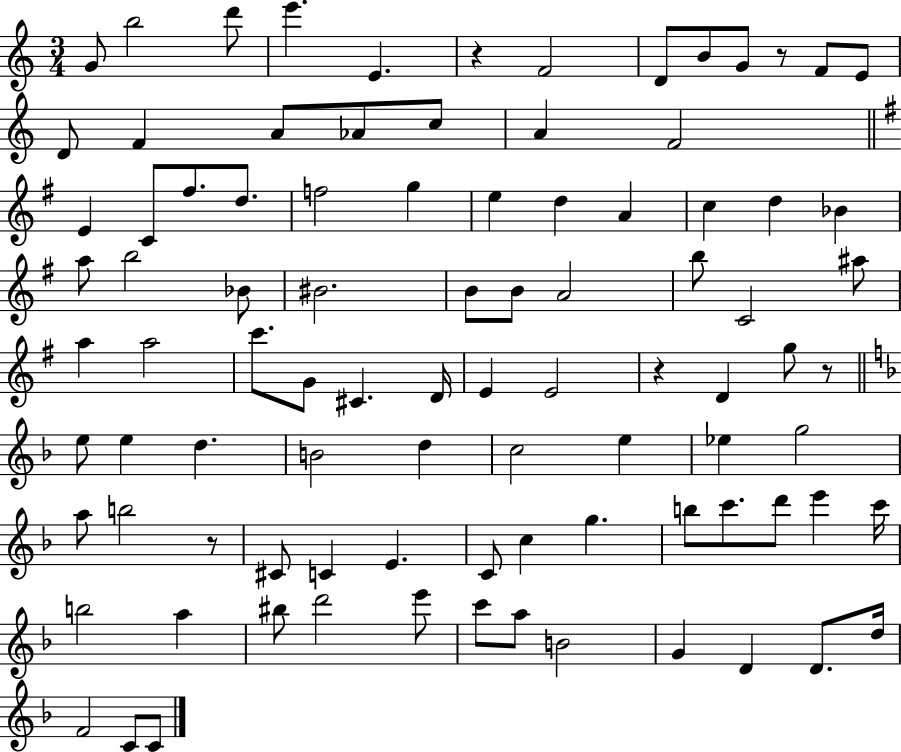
{
  \clef treble
  \numericTimeSignature
  \time 3/4
  \key c \major
  g'8 b''2 d'''8 | e'''4. e'4. | r4 f'2 | d'8 b'8 g'8 r8 f'8 e'8 | \break d'8 f'4 a'8 aes'8 c''8 | a'4 f'2 | \bar "||" \break \key g \major e'4 c'8 fis''8. d''8. | f''2 g''4 | e''4 d''4 a'4 | c''4 d''4 bes'4 | \break a''8 b''2 bes'8 | bis'2. | b'8 b'8 a'2 | b''8 c'2 ais''8 | \break a''4 a''2 | c'''8. g'8 cis'4. d'16 | e'4 e'2 | r4 d'4 g''8 r8 | \break \bar "||" \break \key f \major e''8 e''4 d''4. | b'2 d''4 | c''2 e''4 | ees''4 g''2 | \break a''8 b''2 r8 | cis'8 c'4 e'4. | c'8 c''4 g''4. | b''8 c'''8. d'''8 e'''4 c'''16 | \break b''2 a''4 | bis''8 d'''2 e'''8 | c'''8 a''8 b'2 | g'4 d'4 d'8. d''16 | \break f'2 c'8 c'8 | \bar "|."
}